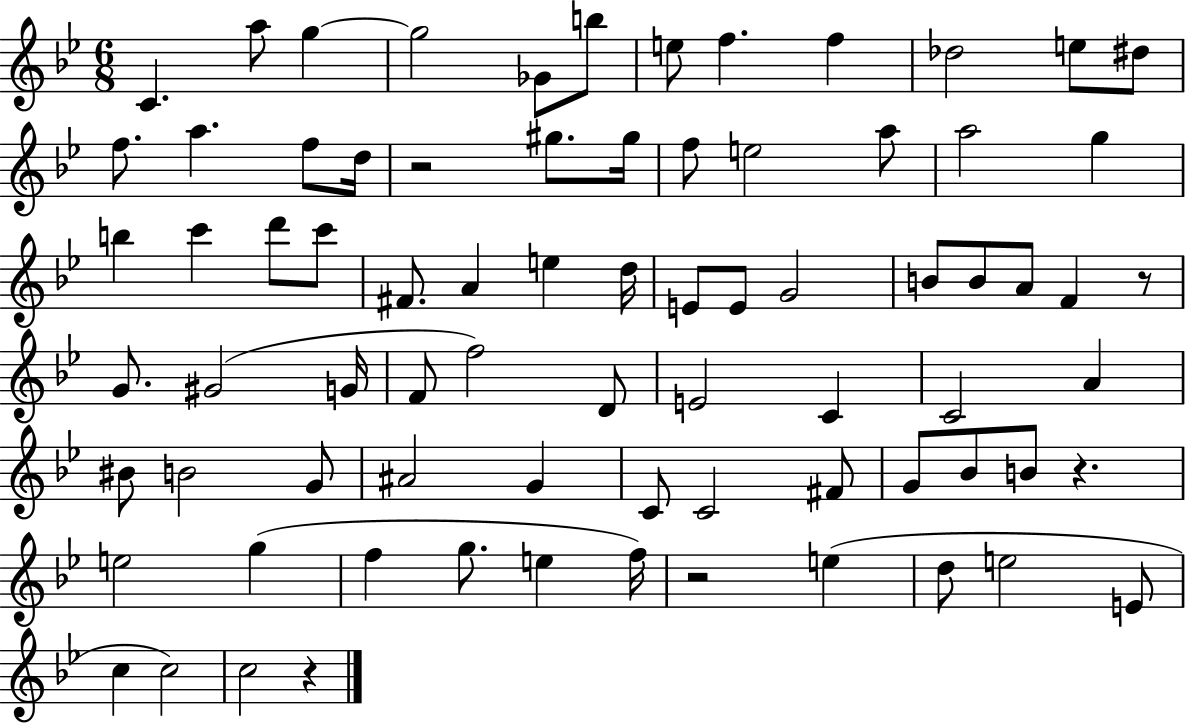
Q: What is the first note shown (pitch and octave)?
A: C4